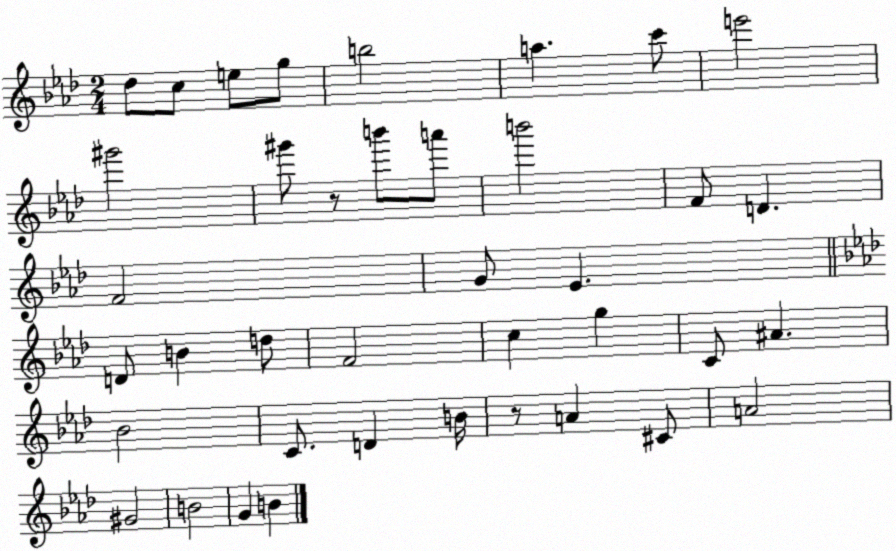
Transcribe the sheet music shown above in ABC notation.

X:1
T:
M:2/4
L:1/8
K:Ab
d c =e g | =b4 | =a3 c' | =e'4 |
^g'4 | ^g' z =b' =a' | =b'4 | F =D3 |
F4 | G E3 ||
K:Ab
=D =B2 =d | F4 | c2 g2 | C ^A3 |
B4 | C3/2 =D2 =B/2 | z =A2 ^C | =A4 |
^G4 | =B4 | G2 =B2 |]